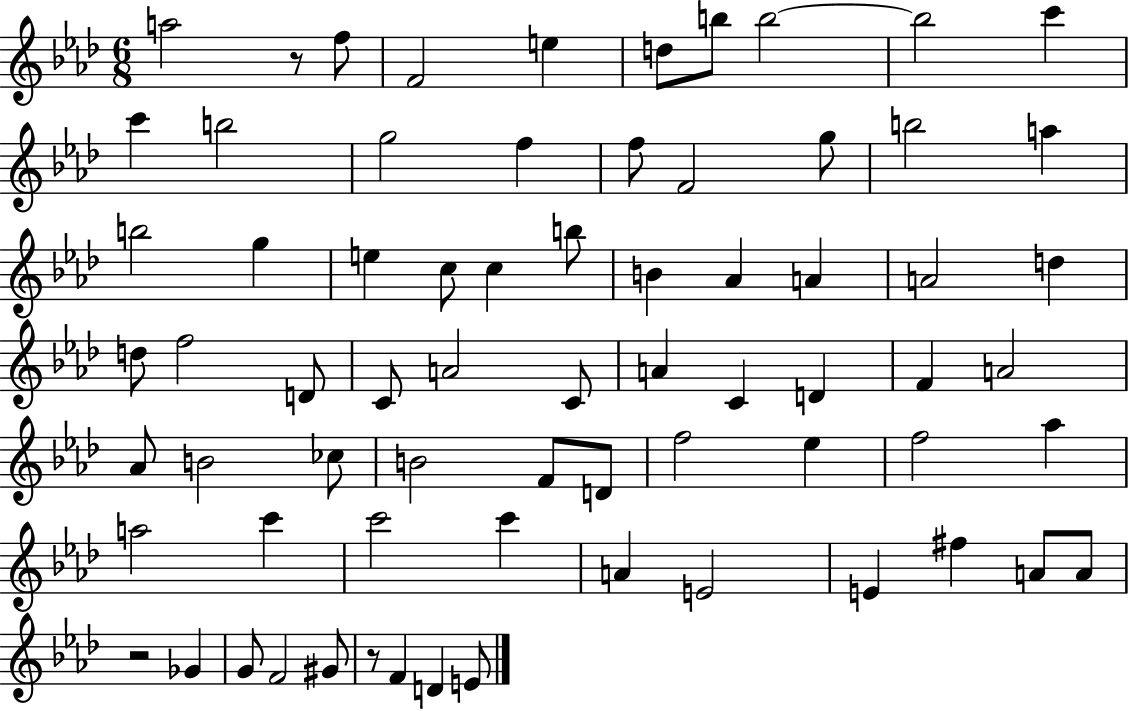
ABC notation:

X:1
T:
M:6/8
L:1/8
K:Ab
=a4 z f | F4 =e2 | =d =b =b4- | =b4 c'2 |
c'2 =b4 | g4 f2 | f F4 g | =b4 =a2 |
=b4 g2 | =e2 c c2 =b | =B2 A2 =A2 | =A4 =d2 |
=d f4 =D | C =A4 C | =A2 C2 =D2 | F2 =A4 |
A =B4 _c | =B4 F =D | f4 e2 | f4 a2 |
=a4 c'2 | c'4 c'2 | =A2 =E4 | =E2 ^f2 =A =A |
z4 _G2 | G F4 ^G | z F2 =D2 =E |]